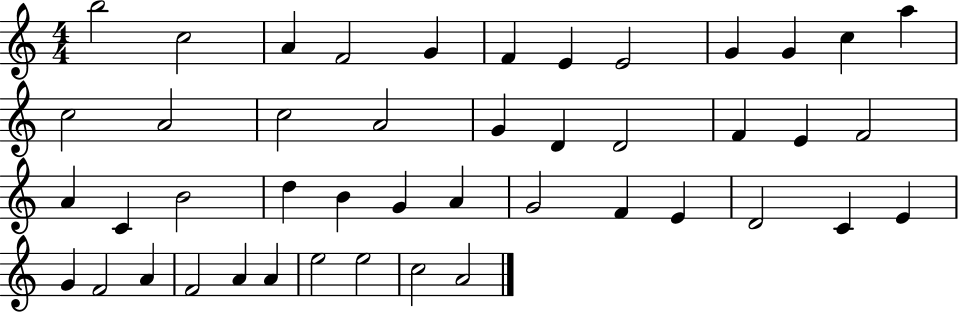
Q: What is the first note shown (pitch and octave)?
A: B5